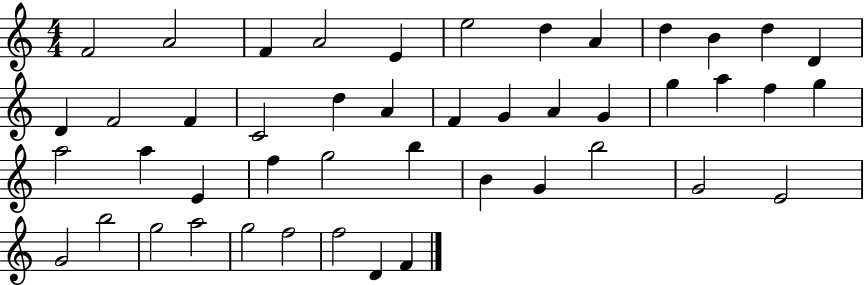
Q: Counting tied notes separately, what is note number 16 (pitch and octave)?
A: C4